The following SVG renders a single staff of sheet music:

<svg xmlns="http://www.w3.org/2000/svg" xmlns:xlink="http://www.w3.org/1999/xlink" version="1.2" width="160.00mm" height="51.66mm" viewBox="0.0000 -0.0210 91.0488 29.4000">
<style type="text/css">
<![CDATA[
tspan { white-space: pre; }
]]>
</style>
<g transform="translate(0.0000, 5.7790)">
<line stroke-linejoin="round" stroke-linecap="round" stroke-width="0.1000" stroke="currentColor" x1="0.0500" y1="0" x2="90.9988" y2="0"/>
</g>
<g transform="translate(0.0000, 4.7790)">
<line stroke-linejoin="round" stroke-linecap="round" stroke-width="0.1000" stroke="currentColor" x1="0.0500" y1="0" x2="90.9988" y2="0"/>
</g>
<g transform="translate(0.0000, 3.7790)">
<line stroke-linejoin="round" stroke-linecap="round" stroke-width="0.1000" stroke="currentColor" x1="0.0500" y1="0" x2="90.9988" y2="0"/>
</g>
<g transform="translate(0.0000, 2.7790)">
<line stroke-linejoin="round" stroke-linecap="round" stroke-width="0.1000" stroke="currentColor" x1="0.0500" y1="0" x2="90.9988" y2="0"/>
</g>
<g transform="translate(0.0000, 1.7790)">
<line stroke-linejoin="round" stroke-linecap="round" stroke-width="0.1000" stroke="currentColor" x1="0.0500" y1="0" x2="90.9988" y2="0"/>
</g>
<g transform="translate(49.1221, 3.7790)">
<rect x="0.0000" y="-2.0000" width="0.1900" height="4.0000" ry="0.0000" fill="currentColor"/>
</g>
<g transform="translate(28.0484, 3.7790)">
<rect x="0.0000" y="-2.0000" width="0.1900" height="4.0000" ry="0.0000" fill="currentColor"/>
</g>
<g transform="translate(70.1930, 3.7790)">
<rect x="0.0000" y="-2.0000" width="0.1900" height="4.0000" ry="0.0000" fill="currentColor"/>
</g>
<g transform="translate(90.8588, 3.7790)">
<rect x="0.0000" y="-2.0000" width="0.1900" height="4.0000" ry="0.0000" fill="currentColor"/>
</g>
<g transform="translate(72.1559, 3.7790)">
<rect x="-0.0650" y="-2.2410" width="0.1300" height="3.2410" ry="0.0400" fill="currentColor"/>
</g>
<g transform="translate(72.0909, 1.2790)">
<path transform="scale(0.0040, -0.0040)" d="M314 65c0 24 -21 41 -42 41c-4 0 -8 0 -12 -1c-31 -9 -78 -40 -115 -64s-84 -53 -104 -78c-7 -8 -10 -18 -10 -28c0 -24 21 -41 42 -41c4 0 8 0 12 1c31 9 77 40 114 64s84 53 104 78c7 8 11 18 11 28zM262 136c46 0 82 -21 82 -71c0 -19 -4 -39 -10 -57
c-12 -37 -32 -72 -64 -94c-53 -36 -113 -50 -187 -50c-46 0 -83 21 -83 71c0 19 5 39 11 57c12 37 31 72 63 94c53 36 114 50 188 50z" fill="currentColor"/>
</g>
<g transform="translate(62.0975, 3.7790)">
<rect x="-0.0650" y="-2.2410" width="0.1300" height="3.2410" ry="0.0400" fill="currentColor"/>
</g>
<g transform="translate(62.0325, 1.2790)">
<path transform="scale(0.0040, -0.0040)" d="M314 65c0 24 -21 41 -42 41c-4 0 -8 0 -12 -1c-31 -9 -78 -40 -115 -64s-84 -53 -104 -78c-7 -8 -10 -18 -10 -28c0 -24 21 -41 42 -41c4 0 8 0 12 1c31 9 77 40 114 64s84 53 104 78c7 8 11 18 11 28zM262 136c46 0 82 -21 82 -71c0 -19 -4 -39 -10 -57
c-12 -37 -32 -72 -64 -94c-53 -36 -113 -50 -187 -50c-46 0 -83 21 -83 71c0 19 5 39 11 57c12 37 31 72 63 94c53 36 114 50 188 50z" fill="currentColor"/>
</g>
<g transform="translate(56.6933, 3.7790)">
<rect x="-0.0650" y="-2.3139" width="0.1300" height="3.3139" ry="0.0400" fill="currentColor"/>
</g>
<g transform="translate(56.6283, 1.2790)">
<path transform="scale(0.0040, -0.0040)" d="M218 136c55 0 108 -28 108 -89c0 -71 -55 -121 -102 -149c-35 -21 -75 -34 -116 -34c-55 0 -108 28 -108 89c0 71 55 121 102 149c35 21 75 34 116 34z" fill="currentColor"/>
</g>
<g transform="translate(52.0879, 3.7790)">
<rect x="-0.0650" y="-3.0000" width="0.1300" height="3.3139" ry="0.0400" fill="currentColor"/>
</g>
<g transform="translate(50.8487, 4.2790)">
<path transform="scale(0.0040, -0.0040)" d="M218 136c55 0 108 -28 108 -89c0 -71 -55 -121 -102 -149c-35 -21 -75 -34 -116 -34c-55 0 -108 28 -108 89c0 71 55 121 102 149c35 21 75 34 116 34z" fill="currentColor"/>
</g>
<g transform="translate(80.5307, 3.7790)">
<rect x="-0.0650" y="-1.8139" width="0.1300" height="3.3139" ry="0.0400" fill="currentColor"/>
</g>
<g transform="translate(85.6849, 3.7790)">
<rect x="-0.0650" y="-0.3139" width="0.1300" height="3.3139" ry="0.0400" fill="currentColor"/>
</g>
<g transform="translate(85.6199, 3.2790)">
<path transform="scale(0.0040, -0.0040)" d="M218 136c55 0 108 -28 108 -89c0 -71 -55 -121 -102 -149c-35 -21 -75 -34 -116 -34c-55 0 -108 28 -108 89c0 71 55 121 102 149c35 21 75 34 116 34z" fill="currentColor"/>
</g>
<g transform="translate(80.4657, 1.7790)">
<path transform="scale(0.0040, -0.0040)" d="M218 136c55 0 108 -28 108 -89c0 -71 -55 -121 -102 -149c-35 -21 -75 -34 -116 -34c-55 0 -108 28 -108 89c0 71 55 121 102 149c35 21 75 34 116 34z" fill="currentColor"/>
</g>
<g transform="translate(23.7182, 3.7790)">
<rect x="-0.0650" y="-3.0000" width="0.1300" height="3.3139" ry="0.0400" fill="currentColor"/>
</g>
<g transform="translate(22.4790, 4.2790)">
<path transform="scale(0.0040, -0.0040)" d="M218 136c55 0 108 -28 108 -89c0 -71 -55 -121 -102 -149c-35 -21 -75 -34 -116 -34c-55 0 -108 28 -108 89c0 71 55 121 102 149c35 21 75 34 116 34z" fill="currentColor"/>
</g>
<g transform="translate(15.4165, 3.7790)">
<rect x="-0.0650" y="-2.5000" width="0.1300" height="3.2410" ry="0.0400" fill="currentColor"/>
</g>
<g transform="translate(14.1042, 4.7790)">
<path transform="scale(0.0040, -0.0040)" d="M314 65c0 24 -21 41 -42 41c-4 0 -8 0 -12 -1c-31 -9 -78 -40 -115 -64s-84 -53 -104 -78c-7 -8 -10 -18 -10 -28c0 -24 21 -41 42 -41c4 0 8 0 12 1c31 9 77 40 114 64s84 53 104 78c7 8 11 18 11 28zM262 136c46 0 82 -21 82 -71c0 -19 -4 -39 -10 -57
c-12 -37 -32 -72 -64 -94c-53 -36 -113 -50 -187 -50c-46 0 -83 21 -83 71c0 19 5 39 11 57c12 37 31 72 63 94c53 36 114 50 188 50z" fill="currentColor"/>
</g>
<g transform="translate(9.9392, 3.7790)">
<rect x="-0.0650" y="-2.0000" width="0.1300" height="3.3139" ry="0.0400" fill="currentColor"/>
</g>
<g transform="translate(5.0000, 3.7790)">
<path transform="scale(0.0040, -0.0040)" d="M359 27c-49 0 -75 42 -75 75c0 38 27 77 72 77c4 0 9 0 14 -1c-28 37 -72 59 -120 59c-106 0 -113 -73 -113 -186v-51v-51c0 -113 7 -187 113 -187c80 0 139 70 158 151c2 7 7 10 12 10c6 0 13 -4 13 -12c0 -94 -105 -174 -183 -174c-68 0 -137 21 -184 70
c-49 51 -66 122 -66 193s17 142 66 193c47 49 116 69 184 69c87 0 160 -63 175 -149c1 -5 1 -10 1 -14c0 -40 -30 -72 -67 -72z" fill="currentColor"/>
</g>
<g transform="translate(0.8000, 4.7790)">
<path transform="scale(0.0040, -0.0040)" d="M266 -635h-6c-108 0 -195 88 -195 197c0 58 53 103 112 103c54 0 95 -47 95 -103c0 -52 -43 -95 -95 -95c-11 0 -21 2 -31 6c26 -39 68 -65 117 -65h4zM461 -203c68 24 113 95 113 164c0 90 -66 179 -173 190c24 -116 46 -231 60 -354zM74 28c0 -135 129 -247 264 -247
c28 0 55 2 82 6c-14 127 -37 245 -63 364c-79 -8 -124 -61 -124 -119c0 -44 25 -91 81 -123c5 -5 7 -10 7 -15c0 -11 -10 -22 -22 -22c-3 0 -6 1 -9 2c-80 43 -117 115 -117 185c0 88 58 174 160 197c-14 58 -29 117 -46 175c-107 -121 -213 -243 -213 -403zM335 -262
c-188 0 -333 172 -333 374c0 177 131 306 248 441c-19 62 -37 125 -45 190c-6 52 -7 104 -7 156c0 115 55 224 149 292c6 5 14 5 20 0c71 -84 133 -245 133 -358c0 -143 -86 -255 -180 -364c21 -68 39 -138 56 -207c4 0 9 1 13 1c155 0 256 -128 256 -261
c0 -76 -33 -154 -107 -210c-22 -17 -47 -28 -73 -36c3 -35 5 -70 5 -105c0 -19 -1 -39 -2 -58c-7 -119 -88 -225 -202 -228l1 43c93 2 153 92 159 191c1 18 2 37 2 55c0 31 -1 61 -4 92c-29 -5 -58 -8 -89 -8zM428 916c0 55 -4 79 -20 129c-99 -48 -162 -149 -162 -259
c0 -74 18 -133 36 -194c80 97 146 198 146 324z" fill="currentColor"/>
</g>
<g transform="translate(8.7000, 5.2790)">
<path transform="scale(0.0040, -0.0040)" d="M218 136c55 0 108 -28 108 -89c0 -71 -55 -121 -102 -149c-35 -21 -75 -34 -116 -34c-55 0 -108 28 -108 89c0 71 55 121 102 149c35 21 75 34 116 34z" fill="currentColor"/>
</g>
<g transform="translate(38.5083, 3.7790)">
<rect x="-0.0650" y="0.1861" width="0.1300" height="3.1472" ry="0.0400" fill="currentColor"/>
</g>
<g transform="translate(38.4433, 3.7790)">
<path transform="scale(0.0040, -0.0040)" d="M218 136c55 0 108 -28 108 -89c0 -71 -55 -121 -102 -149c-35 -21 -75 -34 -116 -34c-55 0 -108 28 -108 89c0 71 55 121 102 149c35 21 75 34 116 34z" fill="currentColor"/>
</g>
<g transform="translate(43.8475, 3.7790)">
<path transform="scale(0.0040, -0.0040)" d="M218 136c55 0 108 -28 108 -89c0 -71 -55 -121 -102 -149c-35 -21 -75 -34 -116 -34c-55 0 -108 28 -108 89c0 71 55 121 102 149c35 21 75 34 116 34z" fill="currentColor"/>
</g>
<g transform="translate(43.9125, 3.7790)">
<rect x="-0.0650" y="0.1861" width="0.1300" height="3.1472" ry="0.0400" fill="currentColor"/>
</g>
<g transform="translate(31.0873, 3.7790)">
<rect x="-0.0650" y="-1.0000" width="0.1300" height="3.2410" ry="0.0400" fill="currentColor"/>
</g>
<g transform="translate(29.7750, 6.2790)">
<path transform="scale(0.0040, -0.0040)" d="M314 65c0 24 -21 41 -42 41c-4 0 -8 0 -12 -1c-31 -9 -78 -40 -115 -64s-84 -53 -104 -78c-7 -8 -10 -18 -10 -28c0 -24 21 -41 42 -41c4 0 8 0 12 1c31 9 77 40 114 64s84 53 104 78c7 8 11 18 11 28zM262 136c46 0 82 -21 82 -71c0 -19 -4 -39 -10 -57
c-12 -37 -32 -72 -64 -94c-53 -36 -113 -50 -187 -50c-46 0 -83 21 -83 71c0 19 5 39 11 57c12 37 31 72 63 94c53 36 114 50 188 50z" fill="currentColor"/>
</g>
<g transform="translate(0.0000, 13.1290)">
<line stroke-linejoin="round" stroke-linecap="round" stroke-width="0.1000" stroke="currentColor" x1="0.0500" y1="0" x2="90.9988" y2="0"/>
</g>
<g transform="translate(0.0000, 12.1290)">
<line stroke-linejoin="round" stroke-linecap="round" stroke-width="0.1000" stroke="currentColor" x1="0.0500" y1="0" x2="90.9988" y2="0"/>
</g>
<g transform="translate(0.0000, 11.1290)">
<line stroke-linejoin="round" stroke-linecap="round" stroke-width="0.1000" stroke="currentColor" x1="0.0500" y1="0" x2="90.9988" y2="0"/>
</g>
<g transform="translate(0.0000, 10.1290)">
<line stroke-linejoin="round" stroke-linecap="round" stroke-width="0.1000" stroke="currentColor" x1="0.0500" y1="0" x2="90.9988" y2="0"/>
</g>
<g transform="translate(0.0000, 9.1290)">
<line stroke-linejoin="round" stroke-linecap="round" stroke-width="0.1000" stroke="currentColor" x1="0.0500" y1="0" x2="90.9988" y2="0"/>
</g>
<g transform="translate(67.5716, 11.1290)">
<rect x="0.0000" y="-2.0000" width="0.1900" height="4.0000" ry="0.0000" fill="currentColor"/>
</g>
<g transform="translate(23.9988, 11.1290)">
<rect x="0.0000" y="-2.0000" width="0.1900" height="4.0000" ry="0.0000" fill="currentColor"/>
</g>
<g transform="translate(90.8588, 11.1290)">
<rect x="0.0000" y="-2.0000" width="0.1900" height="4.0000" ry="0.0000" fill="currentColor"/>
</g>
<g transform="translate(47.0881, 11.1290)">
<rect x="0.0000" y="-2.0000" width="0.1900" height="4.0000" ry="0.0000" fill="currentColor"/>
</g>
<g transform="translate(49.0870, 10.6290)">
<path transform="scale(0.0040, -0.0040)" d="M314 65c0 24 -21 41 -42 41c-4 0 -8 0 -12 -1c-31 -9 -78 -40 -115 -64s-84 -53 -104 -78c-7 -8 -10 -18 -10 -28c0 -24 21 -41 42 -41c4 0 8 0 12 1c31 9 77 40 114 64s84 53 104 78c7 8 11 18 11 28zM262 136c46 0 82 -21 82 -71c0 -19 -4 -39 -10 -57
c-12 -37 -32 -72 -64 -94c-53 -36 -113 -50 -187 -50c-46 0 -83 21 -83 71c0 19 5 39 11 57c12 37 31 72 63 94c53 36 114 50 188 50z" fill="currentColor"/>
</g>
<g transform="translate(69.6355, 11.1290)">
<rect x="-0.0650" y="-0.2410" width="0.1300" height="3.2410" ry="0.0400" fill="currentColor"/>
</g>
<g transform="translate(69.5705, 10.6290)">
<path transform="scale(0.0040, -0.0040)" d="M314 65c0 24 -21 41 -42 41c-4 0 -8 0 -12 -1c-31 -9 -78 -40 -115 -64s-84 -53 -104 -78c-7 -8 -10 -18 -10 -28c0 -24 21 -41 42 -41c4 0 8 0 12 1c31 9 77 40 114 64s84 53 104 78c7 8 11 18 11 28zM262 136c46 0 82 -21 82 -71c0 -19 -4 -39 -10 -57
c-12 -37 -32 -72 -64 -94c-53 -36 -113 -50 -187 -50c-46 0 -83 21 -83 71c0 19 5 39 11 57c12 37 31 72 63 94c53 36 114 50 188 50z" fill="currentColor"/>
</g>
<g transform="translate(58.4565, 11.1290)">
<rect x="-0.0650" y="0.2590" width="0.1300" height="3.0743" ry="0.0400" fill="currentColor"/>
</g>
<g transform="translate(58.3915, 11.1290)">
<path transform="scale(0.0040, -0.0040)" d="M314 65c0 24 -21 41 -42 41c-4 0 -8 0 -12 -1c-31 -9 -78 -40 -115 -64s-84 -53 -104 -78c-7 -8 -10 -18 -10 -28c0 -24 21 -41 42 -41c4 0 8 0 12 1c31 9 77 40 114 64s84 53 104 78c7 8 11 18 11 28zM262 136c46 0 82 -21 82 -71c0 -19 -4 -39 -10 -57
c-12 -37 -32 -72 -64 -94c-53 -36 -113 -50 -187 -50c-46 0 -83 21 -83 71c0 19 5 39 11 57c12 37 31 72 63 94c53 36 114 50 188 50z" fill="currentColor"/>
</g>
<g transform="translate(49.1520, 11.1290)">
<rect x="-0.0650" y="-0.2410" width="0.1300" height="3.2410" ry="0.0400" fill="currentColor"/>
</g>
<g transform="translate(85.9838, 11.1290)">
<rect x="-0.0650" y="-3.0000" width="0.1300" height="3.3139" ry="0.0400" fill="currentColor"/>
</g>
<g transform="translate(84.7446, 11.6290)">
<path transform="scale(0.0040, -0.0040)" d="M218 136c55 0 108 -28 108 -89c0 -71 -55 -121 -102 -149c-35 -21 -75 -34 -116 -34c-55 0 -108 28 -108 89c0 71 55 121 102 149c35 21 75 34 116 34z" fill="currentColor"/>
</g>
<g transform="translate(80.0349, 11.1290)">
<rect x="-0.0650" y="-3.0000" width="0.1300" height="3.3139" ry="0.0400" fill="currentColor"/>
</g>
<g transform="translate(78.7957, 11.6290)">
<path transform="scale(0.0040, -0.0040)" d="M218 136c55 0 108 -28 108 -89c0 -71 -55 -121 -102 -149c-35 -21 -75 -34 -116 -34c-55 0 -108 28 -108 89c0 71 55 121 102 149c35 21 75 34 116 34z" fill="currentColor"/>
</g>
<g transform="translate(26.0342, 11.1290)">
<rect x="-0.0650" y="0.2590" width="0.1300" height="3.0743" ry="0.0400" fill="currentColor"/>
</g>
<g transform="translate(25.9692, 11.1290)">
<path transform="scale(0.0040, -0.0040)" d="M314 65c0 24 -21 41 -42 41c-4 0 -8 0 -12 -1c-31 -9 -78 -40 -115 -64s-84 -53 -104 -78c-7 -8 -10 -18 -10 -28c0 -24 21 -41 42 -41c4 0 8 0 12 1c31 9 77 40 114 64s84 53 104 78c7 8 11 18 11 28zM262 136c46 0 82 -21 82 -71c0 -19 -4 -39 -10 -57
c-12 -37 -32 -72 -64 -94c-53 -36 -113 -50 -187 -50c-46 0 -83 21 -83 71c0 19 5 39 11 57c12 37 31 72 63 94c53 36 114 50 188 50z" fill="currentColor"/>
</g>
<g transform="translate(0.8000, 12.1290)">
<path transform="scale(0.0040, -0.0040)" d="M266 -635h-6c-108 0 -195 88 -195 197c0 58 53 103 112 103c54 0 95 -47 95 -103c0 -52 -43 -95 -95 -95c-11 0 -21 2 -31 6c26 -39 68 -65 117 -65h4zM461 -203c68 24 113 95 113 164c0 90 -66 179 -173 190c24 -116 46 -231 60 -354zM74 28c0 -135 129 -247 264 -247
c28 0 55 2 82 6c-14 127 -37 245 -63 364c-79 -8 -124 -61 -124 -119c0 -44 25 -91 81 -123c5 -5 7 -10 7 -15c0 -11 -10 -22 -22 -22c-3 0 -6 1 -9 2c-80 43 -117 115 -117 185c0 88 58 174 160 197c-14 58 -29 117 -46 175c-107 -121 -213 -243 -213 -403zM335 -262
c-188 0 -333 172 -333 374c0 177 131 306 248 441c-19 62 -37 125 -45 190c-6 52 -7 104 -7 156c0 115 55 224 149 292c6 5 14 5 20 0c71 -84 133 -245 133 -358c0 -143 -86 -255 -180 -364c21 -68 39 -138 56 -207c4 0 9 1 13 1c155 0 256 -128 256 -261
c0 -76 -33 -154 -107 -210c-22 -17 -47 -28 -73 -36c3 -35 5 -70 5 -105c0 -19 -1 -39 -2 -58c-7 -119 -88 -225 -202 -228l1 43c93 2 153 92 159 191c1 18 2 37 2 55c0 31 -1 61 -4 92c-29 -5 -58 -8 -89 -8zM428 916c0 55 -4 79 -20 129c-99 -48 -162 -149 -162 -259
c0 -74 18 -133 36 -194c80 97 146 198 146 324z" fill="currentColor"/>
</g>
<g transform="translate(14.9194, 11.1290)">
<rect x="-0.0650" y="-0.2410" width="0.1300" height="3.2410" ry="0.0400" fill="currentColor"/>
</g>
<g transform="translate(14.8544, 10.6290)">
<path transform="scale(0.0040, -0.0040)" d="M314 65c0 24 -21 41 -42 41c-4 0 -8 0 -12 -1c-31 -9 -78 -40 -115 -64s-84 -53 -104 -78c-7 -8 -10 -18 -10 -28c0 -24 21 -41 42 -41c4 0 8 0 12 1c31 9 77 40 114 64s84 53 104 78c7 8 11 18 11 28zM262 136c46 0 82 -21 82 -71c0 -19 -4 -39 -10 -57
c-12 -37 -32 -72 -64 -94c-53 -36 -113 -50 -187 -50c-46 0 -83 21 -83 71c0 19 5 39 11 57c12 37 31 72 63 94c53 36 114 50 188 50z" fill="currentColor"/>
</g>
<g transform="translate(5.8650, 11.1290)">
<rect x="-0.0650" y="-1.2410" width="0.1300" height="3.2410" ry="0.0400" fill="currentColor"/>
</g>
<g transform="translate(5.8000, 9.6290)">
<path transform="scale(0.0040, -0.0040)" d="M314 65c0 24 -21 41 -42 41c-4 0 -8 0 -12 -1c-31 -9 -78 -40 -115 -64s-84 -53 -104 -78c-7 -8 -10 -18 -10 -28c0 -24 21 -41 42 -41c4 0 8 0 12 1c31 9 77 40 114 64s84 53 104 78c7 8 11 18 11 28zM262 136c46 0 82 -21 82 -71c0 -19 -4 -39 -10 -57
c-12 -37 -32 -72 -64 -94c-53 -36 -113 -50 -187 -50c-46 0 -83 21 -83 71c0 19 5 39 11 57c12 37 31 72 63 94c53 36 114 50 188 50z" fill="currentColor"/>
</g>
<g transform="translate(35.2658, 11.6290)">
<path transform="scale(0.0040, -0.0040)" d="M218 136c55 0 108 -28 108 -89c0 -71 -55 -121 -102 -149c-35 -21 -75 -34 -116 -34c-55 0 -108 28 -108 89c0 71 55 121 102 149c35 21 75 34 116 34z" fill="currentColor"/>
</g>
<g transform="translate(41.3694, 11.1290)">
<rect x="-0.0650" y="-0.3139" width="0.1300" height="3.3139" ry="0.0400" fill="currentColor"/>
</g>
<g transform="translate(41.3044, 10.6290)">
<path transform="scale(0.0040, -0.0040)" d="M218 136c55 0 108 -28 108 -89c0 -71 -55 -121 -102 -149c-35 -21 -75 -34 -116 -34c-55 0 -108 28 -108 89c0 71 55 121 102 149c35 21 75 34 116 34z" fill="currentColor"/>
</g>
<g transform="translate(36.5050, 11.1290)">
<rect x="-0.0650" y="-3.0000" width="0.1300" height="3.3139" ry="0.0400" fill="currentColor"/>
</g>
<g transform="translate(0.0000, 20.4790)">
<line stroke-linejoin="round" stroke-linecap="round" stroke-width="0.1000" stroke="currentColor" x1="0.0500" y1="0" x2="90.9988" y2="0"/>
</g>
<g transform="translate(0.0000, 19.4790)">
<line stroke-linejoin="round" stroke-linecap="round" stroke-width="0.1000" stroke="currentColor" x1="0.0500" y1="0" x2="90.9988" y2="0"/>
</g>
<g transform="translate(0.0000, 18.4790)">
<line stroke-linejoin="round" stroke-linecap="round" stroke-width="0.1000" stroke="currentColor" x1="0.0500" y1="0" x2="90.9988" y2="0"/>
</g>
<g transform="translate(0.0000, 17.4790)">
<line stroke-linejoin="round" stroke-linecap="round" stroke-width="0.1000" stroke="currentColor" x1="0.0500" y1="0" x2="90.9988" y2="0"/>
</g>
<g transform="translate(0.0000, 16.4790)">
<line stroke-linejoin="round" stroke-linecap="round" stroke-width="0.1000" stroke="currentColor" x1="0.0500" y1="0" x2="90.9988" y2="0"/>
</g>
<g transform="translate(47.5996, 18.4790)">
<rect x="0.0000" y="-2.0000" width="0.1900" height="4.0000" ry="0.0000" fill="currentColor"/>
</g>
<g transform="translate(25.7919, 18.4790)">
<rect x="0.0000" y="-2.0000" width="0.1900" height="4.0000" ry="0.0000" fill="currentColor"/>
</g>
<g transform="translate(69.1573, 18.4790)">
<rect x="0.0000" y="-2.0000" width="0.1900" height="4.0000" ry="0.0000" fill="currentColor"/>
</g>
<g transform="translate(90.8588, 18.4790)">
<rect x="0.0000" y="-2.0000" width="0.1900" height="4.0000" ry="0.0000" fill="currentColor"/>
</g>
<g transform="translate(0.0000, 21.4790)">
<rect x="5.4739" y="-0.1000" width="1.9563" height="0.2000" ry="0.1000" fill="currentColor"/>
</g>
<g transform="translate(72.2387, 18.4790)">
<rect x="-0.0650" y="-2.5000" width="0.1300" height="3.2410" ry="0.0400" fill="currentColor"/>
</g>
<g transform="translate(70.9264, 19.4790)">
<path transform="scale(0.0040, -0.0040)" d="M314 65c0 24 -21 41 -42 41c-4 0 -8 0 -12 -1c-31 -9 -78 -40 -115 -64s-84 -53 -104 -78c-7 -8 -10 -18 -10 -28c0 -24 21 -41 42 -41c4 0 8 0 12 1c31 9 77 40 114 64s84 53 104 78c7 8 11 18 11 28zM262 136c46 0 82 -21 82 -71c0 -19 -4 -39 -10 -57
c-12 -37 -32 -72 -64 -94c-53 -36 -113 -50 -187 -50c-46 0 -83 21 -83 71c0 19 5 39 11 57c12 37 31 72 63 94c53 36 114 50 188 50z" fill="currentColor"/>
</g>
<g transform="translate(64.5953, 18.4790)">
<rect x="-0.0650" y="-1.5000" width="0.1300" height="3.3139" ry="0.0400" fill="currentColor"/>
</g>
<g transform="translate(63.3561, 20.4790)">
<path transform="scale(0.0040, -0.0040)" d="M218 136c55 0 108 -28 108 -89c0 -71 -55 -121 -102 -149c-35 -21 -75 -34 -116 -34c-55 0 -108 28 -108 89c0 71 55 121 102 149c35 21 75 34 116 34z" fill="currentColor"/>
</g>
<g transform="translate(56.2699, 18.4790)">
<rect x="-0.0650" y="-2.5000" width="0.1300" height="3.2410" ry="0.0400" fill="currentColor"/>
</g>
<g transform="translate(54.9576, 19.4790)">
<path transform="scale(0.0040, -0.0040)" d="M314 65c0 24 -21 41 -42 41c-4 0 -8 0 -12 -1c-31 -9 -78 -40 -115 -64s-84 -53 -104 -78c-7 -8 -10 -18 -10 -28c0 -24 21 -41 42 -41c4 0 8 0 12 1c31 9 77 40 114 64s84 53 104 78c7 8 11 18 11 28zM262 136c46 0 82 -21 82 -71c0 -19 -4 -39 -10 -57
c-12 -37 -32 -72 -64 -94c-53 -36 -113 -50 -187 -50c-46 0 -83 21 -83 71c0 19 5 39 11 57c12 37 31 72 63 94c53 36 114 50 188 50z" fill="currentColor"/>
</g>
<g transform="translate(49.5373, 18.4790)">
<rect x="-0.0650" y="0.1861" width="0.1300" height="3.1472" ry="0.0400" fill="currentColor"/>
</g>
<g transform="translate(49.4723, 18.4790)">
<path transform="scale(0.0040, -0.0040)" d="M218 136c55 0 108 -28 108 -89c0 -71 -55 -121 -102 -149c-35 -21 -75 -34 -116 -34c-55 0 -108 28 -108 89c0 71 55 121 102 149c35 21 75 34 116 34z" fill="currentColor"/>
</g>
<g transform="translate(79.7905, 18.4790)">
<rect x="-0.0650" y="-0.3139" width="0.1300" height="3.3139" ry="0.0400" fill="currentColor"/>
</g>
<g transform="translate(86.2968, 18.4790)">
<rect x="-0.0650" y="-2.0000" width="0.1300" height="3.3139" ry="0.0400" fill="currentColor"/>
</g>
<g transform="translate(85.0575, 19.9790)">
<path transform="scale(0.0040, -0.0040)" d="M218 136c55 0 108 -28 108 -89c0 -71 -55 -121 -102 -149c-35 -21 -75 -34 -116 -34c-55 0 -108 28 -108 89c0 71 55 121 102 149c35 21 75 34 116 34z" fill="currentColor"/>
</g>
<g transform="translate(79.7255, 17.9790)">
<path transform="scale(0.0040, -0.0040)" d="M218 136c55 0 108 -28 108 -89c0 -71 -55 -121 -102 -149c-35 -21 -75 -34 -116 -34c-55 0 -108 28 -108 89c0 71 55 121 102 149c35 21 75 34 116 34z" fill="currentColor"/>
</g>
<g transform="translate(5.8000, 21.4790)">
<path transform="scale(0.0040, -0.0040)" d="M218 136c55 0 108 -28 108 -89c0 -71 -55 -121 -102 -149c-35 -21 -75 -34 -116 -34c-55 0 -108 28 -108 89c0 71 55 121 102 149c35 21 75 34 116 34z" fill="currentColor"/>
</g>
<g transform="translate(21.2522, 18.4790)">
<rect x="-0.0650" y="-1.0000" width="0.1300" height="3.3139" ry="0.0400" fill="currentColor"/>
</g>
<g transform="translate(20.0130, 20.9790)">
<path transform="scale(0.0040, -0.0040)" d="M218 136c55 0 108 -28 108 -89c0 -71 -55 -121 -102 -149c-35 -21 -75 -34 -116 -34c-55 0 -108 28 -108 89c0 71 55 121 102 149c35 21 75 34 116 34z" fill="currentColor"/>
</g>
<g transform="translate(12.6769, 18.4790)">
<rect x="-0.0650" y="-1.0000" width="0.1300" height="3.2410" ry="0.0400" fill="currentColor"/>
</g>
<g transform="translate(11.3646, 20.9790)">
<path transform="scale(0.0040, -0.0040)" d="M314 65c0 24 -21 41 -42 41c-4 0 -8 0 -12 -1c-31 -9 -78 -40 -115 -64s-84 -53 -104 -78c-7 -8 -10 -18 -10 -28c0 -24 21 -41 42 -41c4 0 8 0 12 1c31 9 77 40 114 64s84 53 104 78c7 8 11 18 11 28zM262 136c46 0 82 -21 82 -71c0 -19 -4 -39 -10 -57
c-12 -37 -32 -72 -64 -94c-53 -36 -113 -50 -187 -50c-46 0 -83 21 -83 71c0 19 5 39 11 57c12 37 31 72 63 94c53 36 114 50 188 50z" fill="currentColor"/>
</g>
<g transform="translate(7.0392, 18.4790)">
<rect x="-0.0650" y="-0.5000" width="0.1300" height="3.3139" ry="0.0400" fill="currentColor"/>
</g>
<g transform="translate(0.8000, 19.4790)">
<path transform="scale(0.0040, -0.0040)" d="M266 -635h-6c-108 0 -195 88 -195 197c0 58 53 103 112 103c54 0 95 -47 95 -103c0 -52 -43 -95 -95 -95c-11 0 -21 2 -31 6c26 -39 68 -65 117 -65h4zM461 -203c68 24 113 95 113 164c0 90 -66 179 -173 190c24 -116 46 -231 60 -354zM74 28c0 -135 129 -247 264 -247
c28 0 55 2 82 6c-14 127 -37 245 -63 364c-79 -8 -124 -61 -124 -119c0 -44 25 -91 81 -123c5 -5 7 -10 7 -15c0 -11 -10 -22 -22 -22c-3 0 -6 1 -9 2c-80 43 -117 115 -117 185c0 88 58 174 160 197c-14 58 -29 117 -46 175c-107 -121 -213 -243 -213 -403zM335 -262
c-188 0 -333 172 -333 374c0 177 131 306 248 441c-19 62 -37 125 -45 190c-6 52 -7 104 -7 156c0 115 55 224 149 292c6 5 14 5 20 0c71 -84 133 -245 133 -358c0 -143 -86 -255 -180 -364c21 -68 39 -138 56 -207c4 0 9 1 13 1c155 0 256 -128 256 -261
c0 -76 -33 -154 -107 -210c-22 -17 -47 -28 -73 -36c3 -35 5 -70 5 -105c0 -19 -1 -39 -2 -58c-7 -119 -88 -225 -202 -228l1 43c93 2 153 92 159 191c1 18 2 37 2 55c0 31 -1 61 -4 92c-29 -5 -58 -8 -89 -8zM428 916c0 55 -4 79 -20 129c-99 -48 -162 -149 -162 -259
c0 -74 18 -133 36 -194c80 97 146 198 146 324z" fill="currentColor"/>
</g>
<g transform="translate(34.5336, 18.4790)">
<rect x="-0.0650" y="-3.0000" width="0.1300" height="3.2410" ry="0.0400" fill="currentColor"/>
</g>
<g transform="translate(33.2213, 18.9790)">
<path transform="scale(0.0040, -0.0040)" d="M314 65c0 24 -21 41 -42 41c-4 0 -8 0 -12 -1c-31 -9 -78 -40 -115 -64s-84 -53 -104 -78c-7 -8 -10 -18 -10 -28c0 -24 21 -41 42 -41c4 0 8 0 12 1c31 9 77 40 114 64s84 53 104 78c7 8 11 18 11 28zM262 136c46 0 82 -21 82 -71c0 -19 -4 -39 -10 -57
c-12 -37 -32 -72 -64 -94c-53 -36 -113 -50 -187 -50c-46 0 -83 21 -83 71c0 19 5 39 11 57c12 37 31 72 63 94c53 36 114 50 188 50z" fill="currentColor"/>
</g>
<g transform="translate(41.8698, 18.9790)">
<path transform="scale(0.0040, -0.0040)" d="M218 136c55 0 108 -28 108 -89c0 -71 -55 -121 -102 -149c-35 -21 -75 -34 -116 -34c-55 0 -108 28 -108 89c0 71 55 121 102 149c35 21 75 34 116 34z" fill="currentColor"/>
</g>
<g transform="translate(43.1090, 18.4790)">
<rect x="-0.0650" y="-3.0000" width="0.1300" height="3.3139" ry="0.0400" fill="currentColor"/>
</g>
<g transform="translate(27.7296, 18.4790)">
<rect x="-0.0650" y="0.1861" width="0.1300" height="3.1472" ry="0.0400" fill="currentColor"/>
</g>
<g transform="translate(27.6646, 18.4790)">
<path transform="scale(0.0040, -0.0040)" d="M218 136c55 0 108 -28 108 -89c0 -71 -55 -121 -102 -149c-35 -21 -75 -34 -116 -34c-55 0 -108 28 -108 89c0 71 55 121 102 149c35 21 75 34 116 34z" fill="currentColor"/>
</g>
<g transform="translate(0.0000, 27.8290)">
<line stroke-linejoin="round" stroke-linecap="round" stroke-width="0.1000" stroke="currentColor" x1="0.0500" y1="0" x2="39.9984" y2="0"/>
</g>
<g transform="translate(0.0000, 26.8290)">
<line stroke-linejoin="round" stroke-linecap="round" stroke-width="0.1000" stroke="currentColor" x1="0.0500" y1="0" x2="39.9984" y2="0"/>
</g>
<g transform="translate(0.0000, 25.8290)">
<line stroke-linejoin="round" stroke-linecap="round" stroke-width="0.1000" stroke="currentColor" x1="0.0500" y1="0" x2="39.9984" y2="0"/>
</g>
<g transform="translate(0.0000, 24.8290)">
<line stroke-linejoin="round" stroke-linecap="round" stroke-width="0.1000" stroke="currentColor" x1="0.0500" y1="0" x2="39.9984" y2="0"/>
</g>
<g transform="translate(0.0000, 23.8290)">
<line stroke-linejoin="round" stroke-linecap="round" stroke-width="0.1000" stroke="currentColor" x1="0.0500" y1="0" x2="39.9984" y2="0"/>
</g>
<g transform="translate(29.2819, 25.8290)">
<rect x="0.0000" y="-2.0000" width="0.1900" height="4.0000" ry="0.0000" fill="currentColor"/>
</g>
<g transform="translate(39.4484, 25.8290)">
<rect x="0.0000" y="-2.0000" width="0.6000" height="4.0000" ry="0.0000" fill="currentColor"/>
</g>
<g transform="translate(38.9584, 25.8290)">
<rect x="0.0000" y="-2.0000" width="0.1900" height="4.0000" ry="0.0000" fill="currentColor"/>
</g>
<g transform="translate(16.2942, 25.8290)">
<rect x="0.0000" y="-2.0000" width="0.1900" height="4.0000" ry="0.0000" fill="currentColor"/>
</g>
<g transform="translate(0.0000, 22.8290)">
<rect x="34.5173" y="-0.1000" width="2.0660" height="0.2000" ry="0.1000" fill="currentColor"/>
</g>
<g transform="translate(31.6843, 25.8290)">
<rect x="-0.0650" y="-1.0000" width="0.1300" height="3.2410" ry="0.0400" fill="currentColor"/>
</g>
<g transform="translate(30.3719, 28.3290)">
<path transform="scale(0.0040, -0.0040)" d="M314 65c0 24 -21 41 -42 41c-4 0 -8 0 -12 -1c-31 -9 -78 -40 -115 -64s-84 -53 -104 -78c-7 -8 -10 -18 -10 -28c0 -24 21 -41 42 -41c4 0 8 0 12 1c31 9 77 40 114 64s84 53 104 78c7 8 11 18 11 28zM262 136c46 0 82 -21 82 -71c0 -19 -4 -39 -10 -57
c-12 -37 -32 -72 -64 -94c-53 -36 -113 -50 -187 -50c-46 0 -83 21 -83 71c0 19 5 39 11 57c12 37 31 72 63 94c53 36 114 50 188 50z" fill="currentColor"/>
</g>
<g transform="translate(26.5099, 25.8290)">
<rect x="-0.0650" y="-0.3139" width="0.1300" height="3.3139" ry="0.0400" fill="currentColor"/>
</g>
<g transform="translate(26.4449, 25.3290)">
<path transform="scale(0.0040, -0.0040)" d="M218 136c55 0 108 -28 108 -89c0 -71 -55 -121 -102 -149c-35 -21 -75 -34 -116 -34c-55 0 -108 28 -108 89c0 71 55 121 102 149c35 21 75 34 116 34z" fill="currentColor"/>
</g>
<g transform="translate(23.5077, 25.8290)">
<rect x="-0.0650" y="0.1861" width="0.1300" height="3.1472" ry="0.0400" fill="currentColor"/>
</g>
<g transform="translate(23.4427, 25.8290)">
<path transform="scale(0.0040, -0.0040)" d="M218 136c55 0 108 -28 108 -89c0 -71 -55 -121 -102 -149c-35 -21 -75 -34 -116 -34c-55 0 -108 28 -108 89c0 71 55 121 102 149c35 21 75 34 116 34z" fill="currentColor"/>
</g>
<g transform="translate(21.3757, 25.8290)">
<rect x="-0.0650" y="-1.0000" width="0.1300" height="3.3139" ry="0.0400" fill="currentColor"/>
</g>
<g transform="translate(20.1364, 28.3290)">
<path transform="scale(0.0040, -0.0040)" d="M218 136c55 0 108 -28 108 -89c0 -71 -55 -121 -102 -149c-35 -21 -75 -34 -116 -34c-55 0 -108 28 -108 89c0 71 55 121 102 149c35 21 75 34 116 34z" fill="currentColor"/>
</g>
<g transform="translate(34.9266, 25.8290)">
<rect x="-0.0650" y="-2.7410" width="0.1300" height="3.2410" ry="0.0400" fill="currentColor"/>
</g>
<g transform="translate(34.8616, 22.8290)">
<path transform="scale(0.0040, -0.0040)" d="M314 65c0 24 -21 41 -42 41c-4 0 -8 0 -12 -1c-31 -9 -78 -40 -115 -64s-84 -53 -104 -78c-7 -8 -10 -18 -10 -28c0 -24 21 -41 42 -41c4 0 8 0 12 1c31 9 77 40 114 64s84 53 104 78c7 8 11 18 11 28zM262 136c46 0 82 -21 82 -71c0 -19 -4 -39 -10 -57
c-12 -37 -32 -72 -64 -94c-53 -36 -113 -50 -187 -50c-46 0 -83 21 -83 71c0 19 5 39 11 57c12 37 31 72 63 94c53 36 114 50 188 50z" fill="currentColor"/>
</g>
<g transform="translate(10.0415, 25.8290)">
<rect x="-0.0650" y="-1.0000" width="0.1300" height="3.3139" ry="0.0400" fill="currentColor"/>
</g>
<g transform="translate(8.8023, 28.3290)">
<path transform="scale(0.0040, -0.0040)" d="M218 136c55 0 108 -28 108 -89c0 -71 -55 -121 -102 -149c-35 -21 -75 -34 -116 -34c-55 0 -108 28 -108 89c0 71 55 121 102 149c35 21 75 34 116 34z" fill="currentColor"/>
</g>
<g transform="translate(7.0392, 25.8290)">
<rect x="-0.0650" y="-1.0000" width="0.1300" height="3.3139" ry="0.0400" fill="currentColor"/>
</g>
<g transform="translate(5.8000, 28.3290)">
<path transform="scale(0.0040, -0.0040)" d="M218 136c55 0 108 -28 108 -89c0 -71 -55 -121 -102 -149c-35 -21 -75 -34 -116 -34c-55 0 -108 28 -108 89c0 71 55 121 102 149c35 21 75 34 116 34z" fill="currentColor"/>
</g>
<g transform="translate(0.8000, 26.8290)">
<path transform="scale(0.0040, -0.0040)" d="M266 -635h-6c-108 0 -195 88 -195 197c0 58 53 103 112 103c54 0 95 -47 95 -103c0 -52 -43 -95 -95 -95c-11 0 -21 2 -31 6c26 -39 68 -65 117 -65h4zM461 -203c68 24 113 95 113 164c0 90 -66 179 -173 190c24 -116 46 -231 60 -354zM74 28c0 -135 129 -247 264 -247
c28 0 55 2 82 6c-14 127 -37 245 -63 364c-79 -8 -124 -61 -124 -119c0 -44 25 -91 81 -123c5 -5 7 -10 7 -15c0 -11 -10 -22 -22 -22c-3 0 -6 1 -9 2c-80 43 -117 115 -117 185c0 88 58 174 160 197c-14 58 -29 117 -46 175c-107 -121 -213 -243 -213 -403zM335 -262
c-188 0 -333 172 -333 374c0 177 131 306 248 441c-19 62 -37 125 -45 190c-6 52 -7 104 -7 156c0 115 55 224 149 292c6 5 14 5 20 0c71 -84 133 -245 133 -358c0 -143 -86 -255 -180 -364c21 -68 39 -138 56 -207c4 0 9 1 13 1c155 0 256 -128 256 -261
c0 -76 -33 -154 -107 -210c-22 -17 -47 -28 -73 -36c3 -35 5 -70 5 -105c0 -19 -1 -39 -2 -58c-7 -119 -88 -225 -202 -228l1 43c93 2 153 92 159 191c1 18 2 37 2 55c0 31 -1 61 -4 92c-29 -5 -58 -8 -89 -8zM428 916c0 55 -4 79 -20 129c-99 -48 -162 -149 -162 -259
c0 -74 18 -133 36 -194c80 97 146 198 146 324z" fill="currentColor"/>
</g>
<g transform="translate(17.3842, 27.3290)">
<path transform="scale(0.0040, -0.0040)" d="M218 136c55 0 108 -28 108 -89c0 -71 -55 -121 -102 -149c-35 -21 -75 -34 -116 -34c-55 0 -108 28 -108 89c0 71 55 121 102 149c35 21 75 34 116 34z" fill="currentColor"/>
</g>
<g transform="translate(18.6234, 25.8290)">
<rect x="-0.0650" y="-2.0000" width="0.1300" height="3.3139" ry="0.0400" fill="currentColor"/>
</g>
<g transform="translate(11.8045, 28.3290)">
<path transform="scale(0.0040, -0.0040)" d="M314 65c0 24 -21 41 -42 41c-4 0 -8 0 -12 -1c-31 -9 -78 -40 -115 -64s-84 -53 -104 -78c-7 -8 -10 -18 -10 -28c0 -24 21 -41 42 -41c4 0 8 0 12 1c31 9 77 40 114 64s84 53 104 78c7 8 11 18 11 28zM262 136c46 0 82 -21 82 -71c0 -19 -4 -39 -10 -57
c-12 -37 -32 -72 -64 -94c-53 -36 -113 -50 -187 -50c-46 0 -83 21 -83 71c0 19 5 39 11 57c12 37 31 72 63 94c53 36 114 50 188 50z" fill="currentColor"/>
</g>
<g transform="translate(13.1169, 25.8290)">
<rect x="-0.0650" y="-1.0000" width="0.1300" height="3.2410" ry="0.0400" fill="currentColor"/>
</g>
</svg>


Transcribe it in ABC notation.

X:1
T:
M:C
L:1/8
K:C
F2 G4 A2 | D4 B2 B2 | A2 g2 g4 | g4 f2 c2 |
e4 c4 | B4 A2 c2 | c4 B4 | c4 A2 A2 |
C2 D4 D2 | B2 A4 A2 | B2 G4 E2 | G4 c2 F2 |
D2 D2 D4 | F2 D2 B2 c2 | D4 a4 |]